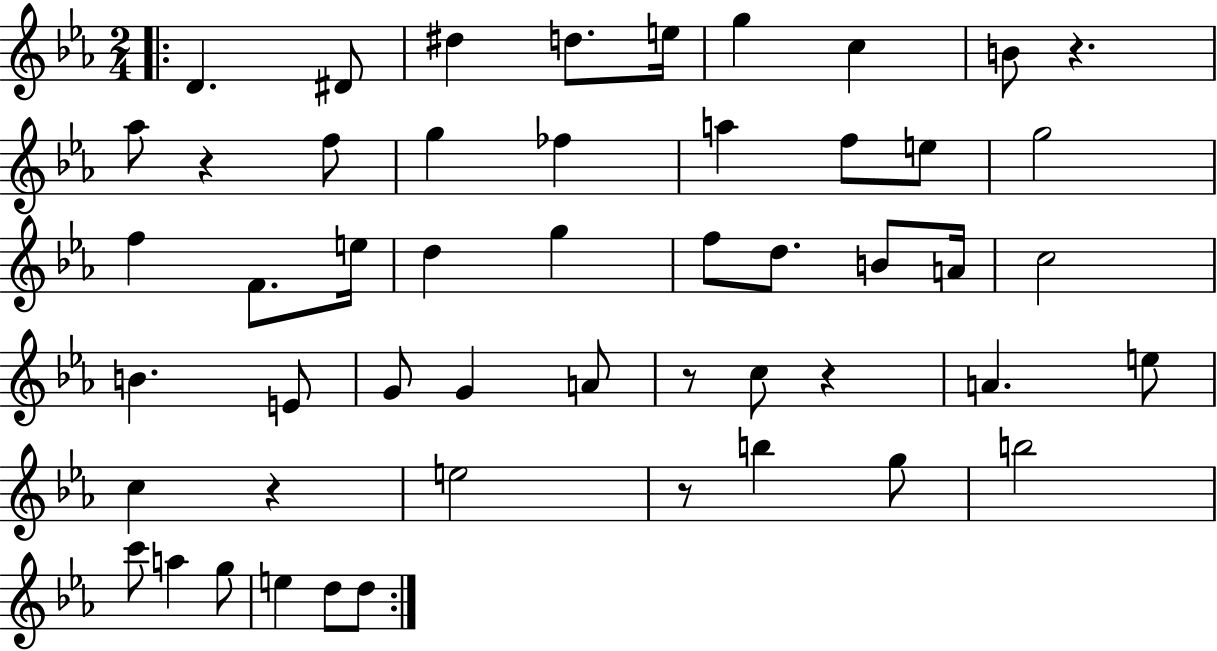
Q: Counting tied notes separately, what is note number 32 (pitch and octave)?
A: C5